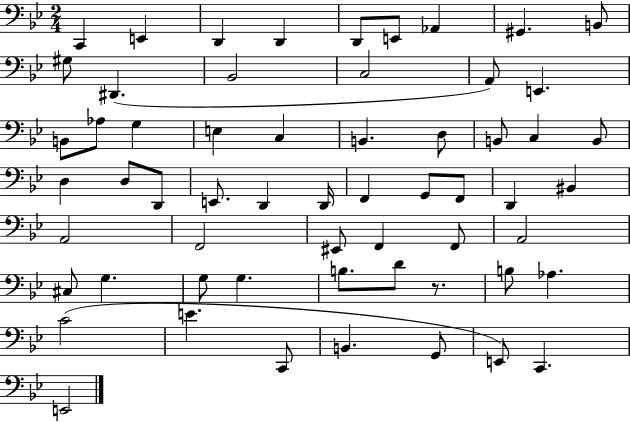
C2/q E2/q D2/q D2/q D2/e E2/e Ab2/q G#2/q. B2/e G#3/e D#2/q. Bb2/h C3/h A2/e E2/q. B2/e Ab3/e G3/q E3/q C3/q B2/q. D3/e B2/e C3/q B2/e D3/q D3/e D2/e E2/e. D2/q D2/s F2/q G2/e F2/e D2/q B#2/q A2/h F2/h E#2/e F2/q F2/e A2/h C#3/e G3/q. G3/e G3/q. B3/e. D4/e R/e. B3/e Ab3/q. C4/h E4/q. C2/e B2/q. G2/e E2/e C2/q. E2/h